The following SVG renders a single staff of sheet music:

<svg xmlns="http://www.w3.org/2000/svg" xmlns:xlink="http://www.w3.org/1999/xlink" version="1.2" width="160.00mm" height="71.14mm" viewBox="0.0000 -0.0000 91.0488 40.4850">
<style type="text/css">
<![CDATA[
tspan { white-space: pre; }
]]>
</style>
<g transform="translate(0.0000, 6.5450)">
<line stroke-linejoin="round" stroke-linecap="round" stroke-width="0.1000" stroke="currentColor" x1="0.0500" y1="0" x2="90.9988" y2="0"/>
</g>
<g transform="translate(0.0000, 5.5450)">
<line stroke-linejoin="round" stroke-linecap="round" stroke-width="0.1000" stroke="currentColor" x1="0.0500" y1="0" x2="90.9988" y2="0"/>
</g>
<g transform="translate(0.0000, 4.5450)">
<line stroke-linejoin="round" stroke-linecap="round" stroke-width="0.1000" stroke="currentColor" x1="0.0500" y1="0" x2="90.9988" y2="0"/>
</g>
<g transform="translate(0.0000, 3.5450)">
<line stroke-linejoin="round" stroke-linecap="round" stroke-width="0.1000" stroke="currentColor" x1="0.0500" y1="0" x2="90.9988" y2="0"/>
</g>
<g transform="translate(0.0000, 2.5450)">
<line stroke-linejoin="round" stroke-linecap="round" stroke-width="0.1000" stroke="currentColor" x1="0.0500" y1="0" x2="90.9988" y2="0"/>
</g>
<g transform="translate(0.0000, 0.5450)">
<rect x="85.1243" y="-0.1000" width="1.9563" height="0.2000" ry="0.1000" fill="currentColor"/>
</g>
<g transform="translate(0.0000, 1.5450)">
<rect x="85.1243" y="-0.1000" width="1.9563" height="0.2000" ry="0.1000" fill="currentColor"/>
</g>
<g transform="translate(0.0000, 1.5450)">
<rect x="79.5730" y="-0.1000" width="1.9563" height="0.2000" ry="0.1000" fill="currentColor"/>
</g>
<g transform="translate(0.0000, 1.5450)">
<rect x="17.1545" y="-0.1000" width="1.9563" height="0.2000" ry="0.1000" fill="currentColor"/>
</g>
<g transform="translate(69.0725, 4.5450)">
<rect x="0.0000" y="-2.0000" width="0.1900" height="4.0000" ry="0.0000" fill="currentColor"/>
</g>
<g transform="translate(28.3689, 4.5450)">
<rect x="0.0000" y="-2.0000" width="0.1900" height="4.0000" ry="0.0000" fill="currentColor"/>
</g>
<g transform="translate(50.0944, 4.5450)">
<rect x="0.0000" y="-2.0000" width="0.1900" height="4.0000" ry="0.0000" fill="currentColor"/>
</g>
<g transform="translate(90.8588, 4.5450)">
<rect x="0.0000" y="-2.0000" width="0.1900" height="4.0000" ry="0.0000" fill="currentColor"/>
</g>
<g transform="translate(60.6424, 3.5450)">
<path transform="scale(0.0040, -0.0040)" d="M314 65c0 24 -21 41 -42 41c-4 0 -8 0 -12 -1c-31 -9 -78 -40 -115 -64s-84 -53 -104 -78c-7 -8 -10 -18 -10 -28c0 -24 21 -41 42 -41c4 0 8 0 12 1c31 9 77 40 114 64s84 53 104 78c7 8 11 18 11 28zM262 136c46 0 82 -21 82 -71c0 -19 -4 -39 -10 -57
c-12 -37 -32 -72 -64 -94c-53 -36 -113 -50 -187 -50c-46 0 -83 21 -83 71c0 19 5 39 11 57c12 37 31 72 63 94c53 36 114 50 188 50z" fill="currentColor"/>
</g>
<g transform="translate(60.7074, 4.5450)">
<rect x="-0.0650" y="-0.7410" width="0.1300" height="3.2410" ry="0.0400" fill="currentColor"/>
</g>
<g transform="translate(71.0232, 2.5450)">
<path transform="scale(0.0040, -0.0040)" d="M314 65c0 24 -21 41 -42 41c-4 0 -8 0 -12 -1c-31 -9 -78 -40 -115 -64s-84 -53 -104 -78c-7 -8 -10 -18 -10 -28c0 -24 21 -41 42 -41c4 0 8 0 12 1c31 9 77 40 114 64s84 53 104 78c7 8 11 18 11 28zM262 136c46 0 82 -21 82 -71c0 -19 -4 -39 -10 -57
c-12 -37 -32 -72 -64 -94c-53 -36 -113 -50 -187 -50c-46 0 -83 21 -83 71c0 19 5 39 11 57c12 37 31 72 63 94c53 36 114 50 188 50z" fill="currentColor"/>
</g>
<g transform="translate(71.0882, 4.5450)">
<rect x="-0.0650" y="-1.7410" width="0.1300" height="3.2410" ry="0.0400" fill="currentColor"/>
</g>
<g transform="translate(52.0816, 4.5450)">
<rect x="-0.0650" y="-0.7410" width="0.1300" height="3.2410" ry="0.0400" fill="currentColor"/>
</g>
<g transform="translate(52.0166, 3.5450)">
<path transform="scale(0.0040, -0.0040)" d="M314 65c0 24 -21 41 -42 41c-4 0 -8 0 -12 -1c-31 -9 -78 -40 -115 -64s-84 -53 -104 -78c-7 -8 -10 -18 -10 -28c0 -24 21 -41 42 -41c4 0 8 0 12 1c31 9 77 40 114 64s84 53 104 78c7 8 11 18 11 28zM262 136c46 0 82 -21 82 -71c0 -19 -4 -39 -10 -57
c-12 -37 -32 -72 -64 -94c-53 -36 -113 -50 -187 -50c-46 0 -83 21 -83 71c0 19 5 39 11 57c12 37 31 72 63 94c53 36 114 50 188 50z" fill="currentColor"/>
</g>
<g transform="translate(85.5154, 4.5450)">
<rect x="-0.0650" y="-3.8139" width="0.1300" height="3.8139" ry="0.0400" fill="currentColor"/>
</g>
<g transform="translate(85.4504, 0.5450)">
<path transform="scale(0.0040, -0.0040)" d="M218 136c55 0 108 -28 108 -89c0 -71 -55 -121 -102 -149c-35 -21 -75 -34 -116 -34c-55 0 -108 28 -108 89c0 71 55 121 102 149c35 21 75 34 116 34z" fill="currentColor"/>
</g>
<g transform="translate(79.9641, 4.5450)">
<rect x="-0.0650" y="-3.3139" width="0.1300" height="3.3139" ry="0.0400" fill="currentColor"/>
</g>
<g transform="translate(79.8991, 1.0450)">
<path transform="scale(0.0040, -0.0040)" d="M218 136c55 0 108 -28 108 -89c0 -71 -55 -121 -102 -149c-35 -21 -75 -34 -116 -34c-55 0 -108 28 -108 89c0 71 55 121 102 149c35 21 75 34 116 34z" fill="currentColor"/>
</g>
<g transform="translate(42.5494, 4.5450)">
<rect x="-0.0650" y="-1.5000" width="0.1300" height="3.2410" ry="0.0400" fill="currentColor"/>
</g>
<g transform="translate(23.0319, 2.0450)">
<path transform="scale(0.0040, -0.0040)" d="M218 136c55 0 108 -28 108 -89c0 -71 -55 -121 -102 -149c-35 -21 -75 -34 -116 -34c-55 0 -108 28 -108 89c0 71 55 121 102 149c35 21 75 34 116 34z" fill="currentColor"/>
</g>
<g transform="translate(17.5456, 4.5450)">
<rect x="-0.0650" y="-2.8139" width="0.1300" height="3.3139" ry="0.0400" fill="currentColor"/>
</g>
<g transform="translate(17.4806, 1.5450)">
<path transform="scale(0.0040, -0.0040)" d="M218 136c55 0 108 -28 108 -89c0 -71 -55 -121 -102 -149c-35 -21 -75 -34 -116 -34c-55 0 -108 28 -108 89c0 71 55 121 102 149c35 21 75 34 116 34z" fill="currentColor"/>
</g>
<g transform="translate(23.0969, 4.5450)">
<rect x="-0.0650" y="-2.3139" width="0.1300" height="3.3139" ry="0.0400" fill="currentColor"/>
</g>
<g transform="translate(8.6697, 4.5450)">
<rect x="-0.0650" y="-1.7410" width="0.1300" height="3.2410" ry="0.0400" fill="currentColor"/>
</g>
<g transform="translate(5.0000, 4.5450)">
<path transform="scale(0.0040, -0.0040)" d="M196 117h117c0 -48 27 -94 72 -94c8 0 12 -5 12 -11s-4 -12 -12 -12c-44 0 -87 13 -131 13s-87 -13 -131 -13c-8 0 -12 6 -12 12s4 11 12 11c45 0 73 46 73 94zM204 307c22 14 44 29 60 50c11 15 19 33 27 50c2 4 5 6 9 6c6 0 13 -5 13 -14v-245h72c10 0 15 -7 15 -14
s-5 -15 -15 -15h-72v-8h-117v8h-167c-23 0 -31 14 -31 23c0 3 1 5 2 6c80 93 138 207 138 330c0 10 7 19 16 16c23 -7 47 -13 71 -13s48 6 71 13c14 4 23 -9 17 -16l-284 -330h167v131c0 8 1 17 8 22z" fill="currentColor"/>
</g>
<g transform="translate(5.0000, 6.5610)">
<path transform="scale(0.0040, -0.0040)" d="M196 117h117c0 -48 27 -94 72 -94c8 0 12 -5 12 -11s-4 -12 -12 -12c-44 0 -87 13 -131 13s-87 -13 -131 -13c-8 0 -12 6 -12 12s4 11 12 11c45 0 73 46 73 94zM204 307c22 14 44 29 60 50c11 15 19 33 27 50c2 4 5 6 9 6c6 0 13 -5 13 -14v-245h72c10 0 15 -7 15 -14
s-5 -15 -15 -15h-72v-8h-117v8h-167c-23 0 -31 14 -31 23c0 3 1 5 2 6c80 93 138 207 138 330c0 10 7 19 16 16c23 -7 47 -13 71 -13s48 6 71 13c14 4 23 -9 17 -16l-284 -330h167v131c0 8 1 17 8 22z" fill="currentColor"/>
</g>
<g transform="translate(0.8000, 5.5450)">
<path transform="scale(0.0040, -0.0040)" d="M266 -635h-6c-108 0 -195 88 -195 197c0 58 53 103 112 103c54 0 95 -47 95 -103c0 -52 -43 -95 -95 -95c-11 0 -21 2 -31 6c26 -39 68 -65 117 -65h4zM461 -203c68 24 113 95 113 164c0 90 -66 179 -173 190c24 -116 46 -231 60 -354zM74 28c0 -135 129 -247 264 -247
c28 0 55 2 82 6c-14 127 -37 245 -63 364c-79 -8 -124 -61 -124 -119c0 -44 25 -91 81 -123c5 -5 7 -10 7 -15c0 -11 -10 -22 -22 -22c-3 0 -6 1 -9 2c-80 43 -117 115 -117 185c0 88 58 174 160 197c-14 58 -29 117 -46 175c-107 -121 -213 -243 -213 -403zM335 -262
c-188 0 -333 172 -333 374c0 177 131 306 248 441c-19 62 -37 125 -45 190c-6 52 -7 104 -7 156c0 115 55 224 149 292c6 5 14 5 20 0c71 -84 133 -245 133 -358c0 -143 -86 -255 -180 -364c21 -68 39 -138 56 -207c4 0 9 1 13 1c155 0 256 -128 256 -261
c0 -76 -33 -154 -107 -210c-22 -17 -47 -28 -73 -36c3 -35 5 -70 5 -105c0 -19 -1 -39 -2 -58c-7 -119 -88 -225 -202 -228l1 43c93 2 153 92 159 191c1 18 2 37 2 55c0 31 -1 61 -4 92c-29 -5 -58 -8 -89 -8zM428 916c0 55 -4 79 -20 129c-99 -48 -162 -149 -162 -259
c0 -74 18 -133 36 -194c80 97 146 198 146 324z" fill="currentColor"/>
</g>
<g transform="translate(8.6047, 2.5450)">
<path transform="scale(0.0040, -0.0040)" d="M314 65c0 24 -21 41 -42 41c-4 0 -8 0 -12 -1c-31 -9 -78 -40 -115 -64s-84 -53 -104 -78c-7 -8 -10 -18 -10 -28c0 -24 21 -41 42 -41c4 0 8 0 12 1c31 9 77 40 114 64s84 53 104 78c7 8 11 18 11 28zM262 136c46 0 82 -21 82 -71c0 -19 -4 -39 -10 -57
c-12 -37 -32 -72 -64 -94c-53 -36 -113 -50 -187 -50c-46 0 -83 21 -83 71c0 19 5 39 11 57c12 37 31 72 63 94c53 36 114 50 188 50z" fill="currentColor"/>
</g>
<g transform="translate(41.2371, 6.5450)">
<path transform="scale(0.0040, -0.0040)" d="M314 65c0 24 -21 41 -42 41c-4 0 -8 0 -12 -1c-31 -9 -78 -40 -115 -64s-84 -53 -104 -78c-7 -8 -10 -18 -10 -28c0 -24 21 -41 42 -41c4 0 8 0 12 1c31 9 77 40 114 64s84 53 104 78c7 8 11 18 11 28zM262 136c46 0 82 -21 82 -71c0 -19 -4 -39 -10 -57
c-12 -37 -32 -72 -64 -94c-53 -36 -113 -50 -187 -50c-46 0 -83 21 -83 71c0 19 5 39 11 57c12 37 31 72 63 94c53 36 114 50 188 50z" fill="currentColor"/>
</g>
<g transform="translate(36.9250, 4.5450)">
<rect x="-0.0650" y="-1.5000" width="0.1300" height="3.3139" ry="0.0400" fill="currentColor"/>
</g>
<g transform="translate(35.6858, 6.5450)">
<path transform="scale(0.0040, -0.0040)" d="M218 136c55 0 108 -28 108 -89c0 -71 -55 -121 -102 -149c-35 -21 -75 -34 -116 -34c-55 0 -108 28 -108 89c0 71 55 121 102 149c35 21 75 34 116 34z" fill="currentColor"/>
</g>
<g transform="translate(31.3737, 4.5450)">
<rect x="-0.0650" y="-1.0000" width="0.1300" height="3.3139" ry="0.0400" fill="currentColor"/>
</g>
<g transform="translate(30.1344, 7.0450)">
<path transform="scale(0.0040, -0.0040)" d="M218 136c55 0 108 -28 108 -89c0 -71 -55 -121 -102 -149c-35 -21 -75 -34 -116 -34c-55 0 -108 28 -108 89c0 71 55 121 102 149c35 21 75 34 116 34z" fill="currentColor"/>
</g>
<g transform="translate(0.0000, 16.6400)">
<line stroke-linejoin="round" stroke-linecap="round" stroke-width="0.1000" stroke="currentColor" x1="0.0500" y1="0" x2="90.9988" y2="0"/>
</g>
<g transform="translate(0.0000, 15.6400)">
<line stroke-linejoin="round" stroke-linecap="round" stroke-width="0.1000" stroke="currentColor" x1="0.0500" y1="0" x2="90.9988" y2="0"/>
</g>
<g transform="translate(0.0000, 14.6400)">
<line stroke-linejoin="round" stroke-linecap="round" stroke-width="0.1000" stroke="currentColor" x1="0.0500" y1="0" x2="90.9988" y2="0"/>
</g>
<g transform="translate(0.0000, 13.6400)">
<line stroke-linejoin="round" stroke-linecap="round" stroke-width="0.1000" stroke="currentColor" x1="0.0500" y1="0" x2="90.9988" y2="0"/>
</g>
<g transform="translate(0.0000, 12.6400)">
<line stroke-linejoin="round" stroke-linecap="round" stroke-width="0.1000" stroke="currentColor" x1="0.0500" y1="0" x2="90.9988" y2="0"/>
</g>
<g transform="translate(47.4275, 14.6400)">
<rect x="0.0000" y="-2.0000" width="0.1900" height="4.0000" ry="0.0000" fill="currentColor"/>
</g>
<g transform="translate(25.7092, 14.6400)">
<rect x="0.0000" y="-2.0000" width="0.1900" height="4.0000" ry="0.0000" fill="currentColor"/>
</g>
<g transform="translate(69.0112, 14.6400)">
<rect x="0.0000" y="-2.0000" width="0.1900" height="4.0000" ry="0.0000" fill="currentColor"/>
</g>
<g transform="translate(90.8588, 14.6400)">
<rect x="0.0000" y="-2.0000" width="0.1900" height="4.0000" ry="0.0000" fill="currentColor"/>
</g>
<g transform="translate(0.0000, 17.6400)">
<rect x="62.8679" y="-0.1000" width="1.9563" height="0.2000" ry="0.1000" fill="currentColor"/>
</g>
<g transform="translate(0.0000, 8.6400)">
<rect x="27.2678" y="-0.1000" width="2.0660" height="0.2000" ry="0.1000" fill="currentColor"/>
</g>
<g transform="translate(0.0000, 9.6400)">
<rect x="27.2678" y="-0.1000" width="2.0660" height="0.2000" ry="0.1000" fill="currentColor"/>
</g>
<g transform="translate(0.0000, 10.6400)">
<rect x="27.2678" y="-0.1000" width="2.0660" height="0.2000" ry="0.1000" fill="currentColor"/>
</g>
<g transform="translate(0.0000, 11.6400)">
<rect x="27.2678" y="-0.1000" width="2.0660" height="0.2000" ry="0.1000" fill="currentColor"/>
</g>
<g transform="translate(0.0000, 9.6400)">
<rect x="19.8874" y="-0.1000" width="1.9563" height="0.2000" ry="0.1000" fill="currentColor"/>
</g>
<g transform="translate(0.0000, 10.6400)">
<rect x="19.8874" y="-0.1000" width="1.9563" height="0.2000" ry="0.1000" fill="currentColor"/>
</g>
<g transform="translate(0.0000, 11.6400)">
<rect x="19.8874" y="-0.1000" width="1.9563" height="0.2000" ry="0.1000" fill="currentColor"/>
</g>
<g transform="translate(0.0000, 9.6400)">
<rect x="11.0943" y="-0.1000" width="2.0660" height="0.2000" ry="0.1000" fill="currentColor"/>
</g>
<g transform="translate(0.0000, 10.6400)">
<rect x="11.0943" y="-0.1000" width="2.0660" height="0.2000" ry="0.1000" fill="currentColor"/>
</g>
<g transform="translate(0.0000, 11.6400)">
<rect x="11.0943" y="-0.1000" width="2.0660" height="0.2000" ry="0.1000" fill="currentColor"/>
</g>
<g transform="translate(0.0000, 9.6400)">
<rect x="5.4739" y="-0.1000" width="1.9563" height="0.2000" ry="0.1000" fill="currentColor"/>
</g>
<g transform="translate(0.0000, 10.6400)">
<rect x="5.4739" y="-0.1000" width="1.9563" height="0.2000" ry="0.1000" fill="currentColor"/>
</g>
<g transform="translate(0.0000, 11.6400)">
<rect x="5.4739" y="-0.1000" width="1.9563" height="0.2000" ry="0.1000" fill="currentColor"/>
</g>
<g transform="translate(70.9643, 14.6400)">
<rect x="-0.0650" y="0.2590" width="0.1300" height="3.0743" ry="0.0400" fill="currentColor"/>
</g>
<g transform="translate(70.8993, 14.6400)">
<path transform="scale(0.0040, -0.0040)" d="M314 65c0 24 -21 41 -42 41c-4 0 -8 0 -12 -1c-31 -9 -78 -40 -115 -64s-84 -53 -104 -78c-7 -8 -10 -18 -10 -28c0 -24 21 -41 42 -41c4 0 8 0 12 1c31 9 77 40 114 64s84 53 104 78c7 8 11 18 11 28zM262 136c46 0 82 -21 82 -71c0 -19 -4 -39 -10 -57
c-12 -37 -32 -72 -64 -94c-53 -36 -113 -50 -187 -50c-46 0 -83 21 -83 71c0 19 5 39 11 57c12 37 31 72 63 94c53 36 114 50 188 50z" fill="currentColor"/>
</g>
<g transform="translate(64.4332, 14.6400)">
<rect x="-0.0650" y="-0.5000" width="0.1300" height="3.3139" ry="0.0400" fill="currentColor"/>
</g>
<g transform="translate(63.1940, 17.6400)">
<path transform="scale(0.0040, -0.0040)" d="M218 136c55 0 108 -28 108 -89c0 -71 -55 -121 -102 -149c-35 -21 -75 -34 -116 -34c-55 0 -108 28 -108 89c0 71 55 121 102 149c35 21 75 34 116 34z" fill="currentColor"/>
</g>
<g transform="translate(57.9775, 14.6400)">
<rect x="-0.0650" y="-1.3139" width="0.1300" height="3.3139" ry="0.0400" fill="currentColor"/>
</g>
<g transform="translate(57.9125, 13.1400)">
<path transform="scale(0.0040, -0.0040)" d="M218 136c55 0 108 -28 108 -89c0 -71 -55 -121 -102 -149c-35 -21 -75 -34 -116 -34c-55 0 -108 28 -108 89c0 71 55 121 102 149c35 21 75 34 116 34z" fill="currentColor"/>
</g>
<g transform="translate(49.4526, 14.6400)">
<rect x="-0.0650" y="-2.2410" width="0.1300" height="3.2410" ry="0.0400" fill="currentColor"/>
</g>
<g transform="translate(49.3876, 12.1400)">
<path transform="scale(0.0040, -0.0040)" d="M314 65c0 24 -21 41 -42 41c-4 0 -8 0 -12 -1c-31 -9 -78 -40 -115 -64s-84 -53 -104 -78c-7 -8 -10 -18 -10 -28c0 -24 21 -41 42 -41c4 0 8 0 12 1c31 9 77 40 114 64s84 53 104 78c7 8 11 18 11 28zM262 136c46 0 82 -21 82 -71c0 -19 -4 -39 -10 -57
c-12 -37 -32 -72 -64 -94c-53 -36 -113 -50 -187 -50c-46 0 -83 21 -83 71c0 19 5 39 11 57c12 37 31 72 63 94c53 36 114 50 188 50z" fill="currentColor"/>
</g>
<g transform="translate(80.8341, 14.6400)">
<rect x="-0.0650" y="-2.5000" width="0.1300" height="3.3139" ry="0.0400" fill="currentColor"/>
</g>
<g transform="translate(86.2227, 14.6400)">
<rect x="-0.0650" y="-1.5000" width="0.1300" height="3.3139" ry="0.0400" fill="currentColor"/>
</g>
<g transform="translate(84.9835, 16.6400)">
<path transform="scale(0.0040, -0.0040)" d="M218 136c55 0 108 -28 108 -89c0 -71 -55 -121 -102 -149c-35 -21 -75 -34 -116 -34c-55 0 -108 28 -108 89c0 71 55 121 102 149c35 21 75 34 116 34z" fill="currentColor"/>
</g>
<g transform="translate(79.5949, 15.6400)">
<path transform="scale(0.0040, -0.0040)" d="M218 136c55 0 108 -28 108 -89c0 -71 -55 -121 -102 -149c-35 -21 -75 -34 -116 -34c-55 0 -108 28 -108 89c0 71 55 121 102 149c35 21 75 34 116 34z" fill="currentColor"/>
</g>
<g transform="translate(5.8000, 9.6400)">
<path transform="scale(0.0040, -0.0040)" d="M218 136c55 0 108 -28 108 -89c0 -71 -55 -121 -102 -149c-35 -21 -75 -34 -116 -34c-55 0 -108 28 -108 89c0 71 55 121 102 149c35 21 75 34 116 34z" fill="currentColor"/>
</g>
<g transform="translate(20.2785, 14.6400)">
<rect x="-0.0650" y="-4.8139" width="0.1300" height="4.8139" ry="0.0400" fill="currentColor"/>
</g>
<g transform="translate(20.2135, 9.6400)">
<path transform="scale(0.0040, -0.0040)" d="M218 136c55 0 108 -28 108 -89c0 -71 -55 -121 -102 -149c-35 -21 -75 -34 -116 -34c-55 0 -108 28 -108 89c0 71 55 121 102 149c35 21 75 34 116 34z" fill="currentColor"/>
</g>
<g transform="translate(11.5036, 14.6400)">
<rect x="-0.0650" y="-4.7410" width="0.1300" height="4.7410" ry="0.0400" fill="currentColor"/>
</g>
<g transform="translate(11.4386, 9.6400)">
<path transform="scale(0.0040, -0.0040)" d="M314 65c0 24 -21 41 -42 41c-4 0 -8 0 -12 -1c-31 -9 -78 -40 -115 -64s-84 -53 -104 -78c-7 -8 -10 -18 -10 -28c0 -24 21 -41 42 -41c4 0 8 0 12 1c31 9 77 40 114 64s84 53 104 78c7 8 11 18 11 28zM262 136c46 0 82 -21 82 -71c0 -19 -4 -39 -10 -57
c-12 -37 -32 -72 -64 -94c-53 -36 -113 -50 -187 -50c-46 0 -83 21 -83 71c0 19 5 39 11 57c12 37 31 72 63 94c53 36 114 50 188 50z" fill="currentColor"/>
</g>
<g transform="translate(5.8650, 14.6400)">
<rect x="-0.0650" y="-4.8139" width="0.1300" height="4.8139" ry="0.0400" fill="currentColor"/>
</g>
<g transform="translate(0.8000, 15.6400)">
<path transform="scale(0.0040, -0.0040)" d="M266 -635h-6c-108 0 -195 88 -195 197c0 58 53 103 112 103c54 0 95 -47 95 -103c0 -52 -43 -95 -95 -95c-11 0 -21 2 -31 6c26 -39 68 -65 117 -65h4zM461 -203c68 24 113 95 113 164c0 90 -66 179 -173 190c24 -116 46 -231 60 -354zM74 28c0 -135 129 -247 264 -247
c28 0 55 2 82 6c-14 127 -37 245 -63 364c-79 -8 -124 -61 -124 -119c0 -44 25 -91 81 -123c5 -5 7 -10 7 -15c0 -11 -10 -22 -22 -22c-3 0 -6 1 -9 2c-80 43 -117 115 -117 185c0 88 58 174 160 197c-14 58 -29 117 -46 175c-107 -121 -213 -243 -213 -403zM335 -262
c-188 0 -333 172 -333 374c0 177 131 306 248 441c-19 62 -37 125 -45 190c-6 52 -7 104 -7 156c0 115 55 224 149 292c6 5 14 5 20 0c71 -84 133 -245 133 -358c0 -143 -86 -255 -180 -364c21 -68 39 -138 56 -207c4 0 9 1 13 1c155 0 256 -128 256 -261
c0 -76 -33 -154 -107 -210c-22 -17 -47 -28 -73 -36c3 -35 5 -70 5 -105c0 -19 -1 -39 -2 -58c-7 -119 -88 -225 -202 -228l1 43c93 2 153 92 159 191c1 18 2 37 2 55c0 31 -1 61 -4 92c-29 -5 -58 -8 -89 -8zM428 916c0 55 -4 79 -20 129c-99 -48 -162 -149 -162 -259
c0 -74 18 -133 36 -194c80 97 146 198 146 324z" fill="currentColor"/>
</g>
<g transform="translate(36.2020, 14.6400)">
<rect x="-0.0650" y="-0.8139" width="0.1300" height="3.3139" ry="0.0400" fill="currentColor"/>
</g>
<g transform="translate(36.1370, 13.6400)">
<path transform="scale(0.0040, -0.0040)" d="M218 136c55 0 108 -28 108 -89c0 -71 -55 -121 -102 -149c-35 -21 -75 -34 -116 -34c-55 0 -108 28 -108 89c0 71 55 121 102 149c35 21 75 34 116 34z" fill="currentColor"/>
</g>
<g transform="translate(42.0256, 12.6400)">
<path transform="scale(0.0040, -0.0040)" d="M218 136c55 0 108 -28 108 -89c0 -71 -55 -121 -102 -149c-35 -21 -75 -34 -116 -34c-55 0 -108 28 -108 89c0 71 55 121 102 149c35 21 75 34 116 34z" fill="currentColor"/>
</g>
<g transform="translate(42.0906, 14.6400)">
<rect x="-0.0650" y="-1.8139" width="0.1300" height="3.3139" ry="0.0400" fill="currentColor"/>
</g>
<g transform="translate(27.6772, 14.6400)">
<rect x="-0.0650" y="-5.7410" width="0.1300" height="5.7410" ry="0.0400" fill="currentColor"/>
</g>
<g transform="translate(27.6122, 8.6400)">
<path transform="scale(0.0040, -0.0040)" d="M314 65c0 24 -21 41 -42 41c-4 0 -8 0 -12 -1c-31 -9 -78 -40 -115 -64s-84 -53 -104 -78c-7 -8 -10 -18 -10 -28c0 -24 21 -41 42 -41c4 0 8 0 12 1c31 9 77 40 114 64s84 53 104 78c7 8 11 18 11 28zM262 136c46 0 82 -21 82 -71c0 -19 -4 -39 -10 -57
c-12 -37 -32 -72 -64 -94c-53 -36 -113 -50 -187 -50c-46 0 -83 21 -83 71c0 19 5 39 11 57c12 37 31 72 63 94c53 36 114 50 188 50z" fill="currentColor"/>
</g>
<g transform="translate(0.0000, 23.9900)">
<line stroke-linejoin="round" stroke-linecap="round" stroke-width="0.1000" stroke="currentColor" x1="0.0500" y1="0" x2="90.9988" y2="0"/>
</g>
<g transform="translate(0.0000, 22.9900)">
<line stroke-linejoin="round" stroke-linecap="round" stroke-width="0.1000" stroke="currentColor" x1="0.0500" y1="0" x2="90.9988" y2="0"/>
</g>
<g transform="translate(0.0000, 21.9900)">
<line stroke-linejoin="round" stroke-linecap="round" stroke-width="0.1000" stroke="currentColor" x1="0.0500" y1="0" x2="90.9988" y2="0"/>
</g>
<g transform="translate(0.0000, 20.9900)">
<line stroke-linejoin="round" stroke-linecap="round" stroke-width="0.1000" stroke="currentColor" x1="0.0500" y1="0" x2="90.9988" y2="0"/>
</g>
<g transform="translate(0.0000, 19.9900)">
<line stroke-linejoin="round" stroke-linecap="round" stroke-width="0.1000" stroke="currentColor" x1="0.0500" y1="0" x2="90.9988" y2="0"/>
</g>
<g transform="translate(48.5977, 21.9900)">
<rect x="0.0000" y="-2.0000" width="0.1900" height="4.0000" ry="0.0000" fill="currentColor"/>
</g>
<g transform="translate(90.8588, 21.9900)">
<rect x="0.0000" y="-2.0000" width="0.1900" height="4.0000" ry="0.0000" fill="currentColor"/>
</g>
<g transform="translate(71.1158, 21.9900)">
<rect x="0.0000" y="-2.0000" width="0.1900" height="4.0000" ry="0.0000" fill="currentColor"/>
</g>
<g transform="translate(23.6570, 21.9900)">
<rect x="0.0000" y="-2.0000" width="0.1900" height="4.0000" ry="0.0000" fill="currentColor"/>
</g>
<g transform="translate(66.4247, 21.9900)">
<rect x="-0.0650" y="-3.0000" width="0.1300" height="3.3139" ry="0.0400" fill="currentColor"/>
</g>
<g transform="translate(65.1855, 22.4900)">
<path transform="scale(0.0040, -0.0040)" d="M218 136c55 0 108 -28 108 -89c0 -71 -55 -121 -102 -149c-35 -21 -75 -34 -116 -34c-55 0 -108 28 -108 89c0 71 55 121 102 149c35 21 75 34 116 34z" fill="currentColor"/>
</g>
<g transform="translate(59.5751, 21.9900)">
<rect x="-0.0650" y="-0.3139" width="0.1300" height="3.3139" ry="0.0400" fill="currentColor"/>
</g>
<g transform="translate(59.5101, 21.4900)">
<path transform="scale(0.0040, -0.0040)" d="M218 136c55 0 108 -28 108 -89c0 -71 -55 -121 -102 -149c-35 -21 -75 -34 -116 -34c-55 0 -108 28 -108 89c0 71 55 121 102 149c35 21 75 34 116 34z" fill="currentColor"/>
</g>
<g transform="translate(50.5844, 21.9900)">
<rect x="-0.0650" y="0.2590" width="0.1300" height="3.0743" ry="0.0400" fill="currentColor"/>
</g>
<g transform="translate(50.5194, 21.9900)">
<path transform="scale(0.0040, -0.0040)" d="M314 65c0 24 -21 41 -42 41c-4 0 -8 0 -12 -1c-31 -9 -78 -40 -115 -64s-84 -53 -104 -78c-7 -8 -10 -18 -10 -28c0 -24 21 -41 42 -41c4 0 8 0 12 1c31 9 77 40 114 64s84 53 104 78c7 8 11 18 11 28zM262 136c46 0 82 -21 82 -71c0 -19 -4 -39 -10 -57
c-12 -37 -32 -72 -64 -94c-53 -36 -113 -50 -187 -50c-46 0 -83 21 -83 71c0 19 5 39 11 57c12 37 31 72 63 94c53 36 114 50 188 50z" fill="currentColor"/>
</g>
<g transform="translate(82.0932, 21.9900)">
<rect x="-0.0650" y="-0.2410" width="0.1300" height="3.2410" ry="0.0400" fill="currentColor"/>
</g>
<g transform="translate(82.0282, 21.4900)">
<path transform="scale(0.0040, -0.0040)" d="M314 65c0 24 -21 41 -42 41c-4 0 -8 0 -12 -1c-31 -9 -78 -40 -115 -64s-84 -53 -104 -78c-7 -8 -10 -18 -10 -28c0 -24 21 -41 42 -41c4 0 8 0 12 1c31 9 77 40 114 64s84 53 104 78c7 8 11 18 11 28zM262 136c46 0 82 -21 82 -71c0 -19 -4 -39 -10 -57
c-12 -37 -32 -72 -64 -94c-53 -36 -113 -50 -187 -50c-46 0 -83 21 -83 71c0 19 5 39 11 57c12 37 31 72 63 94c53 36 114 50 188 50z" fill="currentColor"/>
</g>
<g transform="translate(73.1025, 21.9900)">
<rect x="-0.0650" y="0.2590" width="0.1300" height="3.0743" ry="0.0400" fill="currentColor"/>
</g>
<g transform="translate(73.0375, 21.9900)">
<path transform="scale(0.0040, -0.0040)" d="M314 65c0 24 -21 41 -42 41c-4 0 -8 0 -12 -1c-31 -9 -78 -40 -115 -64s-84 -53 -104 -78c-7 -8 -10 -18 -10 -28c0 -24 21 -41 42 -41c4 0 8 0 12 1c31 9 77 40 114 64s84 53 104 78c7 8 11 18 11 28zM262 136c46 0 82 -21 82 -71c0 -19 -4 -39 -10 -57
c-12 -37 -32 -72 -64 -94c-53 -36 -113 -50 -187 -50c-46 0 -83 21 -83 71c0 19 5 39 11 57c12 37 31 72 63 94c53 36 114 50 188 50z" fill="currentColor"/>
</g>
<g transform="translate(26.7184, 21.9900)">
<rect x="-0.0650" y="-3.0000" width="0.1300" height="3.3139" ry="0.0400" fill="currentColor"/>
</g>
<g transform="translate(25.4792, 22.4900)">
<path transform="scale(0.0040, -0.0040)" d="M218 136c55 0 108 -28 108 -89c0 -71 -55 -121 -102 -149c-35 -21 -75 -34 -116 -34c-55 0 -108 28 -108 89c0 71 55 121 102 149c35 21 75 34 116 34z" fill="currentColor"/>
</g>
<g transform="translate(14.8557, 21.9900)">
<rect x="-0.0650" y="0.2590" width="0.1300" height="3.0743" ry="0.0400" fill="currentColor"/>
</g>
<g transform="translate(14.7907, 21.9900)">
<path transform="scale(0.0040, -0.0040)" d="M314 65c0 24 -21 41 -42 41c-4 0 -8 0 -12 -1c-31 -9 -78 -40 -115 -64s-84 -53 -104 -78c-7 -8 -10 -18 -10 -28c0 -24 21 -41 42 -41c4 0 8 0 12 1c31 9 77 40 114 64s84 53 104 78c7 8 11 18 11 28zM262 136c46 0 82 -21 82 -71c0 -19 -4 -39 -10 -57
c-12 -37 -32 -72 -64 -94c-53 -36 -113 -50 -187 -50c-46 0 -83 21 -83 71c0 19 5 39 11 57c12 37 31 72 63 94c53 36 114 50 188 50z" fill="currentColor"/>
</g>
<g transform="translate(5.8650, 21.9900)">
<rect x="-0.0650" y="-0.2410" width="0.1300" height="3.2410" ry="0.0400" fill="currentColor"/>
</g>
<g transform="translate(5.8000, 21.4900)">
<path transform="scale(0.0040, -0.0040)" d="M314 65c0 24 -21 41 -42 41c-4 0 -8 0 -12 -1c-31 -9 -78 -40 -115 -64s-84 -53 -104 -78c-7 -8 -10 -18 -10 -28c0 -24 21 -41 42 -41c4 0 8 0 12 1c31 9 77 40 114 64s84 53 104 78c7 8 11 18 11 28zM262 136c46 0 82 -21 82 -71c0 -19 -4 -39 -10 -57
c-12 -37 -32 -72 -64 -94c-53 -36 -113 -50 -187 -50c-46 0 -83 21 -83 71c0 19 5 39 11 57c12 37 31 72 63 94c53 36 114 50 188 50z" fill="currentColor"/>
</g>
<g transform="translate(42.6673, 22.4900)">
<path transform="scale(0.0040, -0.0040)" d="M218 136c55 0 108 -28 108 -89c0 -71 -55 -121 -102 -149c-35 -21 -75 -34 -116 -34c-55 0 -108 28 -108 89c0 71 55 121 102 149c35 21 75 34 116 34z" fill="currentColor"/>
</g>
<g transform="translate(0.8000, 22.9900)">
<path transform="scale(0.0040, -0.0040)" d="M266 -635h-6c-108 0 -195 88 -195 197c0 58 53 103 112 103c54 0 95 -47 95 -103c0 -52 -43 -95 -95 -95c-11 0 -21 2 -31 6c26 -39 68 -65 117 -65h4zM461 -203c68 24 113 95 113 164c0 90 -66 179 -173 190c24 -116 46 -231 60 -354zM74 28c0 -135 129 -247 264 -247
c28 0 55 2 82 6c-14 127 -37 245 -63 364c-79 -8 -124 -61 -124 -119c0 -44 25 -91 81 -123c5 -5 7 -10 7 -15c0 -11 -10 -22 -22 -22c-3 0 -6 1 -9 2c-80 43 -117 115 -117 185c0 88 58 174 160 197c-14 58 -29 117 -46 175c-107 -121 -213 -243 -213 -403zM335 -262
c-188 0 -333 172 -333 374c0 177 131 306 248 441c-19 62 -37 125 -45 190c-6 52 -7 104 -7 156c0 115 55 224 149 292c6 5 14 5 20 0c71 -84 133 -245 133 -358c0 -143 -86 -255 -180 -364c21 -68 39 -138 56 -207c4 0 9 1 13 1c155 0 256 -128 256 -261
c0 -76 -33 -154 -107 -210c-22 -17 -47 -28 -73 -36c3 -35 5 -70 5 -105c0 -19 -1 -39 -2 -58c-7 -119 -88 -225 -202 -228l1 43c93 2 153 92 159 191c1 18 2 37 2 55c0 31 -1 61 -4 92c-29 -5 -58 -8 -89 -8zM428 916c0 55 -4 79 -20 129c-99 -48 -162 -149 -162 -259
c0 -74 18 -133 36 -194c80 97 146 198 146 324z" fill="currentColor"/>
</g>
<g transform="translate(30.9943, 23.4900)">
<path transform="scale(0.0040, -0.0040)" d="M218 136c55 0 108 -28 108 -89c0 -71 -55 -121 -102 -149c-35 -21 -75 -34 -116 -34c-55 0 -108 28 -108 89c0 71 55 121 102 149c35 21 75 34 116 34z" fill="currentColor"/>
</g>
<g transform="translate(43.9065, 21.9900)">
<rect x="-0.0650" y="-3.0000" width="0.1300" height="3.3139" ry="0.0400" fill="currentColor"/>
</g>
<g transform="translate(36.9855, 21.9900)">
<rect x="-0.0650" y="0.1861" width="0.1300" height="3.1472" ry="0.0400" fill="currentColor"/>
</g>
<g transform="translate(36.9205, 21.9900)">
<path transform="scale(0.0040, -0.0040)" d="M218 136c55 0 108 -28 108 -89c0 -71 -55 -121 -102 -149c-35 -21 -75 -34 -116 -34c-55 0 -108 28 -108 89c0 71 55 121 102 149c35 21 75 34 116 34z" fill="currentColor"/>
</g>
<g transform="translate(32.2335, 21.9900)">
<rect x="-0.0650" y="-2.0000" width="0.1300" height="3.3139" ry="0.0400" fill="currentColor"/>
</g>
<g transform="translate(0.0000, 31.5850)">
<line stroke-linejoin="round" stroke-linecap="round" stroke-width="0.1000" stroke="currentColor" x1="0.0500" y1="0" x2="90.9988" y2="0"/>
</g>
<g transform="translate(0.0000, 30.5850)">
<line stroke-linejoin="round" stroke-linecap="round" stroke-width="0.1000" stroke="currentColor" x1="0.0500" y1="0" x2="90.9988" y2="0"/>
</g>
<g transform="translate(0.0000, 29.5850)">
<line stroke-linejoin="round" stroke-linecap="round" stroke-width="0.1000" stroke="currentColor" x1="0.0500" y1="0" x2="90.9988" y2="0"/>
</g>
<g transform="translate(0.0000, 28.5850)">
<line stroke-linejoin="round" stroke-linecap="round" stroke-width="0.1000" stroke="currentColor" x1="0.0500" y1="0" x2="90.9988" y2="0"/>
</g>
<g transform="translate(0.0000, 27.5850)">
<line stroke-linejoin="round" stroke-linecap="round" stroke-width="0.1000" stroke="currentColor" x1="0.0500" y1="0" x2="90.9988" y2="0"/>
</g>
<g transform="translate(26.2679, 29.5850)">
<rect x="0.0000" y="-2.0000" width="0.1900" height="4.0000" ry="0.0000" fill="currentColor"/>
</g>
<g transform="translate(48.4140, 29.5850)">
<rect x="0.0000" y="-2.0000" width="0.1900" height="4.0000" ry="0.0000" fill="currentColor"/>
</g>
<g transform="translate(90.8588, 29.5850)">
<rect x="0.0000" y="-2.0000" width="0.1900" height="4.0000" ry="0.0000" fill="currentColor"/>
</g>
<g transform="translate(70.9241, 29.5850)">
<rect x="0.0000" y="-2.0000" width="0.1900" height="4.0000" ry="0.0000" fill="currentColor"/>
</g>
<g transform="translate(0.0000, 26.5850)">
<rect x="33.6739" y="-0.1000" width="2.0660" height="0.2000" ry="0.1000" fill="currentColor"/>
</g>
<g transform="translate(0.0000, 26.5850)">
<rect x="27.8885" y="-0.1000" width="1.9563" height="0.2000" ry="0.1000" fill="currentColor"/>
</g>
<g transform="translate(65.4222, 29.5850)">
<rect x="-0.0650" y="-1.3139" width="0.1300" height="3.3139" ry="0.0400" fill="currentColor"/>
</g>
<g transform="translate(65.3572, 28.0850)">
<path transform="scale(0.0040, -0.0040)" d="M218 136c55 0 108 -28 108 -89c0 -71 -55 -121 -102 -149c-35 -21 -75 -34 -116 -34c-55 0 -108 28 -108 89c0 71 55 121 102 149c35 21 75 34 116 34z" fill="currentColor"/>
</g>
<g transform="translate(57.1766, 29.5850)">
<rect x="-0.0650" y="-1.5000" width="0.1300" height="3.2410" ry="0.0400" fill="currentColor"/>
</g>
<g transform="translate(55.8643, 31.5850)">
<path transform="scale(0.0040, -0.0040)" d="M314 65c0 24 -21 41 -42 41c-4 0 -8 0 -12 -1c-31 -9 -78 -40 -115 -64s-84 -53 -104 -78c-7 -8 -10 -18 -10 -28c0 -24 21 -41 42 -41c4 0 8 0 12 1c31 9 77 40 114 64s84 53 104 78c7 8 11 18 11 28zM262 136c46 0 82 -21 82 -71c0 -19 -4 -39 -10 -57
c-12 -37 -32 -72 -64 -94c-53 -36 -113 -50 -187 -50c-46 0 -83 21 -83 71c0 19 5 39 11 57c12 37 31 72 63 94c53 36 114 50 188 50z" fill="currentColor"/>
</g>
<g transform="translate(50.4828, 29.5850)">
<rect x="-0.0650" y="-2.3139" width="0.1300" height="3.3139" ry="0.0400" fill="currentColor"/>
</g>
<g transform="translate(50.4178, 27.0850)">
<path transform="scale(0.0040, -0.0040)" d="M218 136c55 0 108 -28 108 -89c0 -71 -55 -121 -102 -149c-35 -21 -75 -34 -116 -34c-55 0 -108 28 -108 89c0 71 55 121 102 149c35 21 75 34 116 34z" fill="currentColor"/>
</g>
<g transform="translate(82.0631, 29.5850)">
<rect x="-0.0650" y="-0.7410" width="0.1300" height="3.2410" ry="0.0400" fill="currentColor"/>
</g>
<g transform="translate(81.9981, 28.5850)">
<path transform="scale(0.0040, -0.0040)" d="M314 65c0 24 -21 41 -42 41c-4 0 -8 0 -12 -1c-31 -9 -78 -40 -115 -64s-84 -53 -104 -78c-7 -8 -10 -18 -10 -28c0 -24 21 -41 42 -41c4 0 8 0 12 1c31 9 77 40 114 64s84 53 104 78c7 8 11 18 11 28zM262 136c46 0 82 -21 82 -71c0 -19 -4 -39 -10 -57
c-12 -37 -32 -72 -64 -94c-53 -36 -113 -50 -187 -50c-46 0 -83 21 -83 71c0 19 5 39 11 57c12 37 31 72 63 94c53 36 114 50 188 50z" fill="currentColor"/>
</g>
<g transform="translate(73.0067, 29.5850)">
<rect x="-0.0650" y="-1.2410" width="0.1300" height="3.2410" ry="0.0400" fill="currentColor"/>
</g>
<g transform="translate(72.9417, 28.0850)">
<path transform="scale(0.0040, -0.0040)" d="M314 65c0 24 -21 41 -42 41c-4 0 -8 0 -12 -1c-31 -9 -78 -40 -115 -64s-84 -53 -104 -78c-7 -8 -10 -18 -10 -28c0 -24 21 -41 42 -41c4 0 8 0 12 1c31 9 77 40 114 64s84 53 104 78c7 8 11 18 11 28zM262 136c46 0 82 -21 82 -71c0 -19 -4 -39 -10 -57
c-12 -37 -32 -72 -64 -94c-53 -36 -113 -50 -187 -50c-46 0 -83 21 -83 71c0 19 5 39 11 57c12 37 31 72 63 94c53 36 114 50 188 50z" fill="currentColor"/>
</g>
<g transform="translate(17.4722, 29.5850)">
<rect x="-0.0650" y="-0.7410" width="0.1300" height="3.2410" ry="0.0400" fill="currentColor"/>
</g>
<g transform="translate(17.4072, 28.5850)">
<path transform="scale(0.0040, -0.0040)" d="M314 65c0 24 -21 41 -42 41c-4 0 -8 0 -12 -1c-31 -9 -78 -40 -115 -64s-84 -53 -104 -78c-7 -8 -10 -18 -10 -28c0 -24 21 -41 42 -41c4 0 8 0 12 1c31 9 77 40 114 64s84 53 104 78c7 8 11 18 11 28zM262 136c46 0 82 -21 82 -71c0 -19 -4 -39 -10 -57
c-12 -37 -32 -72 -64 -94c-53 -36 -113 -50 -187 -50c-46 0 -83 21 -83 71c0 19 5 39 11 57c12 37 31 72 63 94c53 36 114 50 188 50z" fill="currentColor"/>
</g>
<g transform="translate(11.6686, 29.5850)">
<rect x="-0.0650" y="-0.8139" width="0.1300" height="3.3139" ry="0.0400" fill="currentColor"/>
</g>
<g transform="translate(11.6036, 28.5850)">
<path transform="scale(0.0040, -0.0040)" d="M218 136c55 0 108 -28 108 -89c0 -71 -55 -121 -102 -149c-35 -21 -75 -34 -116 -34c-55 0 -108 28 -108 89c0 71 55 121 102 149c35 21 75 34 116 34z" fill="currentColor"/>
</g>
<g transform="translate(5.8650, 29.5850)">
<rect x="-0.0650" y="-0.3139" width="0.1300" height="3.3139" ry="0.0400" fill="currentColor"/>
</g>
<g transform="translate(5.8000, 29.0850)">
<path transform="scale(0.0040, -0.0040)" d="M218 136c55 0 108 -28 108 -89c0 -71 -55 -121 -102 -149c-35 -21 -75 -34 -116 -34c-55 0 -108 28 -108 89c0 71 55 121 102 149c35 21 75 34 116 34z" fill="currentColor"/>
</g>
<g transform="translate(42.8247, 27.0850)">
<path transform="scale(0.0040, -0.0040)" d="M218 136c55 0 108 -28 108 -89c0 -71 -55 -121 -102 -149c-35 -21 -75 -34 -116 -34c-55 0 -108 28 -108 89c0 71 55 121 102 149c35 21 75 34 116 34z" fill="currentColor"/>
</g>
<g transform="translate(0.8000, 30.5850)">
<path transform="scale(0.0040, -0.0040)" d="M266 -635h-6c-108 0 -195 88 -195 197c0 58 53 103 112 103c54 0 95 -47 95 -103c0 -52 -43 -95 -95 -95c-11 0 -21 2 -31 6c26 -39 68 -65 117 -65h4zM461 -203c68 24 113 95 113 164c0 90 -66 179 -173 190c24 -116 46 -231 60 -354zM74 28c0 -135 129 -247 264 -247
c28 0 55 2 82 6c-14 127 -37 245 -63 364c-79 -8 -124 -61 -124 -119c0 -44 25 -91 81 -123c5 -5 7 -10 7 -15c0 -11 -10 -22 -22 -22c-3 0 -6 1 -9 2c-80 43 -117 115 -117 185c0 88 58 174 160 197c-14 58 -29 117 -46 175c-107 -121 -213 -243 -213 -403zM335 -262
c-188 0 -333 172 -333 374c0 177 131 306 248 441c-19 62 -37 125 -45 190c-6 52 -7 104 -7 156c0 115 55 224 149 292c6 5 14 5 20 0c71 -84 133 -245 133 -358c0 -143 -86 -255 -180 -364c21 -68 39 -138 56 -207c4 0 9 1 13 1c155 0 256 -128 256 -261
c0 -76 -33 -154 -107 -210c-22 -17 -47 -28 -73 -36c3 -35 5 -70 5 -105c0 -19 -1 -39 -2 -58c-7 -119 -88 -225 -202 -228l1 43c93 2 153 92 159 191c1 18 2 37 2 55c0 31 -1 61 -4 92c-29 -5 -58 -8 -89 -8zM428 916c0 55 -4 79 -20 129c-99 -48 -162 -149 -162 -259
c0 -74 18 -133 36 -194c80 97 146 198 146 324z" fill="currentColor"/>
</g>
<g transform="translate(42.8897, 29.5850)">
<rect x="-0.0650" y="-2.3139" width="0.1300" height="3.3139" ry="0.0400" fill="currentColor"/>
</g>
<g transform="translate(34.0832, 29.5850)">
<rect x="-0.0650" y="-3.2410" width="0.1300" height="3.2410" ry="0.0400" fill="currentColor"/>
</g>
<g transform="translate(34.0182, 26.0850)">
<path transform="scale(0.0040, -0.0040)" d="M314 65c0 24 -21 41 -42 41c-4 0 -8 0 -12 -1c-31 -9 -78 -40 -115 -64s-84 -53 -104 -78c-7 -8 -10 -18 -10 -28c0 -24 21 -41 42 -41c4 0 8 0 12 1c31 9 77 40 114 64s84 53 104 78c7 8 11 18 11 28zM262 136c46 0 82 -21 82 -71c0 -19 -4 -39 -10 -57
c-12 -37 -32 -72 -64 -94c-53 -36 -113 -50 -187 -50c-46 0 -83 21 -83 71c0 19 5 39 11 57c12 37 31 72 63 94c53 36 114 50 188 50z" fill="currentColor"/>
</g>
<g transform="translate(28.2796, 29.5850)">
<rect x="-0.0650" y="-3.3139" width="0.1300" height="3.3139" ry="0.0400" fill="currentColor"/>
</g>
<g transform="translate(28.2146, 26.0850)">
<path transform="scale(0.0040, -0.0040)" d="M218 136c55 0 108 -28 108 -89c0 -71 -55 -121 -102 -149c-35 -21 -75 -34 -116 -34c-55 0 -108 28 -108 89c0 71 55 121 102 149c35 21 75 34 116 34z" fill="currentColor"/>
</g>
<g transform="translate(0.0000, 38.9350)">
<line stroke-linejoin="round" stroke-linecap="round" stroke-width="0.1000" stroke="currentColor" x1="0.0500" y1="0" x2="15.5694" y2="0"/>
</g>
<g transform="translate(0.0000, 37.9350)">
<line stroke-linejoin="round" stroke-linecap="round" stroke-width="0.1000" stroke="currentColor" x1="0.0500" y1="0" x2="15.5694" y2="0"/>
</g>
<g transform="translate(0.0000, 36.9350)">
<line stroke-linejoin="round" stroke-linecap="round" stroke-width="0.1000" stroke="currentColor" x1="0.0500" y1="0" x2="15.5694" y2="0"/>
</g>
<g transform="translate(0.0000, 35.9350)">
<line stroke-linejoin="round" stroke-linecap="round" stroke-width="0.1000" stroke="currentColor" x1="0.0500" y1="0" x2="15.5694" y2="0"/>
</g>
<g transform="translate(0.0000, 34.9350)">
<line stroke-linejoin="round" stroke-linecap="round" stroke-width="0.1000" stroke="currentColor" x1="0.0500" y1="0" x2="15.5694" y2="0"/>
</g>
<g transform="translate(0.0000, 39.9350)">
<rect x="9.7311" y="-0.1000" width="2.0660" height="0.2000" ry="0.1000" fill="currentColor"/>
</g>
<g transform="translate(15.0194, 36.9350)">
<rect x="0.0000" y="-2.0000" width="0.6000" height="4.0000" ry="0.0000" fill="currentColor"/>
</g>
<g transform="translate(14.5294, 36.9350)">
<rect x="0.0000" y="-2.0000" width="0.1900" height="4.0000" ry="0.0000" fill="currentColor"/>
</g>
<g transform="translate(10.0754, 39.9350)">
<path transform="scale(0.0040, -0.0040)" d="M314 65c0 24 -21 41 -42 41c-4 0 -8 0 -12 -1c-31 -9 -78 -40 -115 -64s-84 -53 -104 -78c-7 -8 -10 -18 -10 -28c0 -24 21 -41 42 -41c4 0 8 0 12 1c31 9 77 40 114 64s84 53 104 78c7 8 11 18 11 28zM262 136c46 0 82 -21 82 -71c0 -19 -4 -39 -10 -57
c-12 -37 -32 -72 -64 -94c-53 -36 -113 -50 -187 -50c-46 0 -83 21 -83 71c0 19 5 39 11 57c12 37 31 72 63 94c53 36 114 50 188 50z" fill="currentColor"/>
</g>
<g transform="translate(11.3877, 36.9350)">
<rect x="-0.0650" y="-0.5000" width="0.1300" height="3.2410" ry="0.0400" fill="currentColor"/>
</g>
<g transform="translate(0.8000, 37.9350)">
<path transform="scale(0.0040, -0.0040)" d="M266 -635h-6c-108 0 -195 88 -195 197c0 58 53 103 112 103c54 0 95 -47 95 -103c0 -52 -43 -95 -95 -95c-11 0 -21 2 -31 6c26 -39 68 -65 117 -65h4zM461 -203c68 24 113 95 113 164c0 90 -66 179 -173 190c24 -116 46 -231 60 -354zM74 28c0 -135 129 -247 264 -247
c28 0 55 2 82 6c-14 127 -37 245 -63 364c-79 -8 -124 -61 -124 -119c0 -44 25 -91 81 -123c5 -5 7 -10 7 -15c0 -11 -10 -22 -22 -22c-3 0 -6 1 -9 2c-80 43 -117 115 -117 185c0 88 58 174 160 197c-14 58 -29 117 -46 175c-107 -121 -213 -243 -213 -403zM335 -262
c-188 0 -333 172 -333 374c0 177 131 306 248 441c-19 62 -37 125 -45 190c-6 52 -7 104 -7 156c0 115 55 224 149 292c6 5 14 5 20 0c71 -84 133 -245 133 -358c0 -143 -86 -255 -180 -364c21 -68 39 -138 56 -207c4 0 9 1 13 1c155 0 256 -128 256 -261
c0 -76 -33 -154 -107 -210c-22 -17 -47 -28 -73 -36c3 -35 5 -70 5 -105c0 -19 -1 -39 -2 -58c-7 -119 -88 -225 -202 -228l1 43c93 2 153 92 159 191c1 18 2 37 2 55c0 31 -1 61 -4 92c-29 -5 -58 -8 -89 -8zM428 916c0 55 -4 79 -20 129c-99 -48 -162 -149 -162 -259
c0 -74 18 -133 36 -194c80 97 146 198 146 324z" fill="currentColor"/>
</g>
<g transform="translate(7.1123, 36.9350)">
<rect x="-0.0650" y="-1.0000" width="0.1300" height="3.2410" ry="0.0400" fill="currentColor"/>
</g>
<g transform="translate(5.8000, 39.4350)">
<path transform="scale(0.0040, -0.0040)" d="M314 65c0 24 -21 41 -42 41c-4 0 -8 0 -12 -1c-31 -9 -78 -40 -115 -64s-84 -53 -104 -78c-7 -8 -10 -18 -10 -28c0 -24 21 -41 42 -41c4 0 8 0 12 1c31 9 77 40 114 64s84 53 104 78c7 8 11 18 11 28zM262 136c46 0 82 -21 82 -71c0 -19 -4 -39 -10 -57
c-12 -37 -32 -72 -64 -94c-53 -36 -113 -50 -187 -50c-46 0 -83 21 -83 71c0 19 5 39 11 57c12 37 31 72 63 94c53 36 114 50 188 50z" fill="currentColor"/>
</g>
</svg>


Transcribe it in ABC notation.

X:1
T:
M:4/4
L:1/8
K:C
f4 a2 g2 | D2 E2 E4 | d4 d4 | f4 b2 c'2 |
e'2 e'4 e'2 | g'4 d2 f2 | g4 e2 C2 | B4 G2 E2 |
c4 B4 | A2 F2 B2 A2 | B4 c2 A2 | B4 c4 |
c2 d2 d4 | b2 b4 g2 | g2 E4 e2 | e4 d4 |
D4 C4 |]